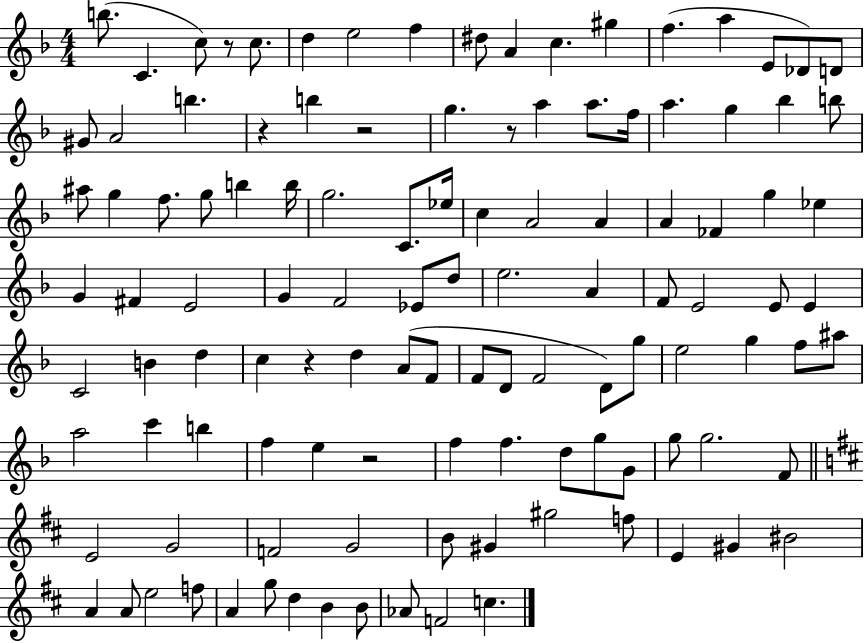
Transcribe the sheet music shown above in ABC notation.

X:1
T:
M:4/4
L:1/8
K:F
(=b3/2 C3 c) z c3/2 | d2 e4 f2 | ^d A2 c3 ^g2 | (f3 a2 E _D) =D |
^G A4 =b3 | z2 =b2 z4 | g3 z a2 a3/2 f/2 | a3 g2 b2 =b |
^a g2 f3/2 g =b2 =b/2 | g6 C3/2 _e/2 | c2 A4 A2 | A2 _F2 g2 _e2 |
G2 ^F2 E4 | G2 F4 _E d | e6 A2 | F E4 E E2 |
C4 =B2 d2 | c2 z2 d2 (A F | F D F4 D) g | e4 g2 f ^a |
a4 c'2 =b2 | f2 e2 z4 | f2 f3 d g G | g g6 F ||
K:D
E4 G4 | =F4 G4 | B ^G2 ^g4 =f | E2 ^G2 ^B4 |
A2 A e4 =f | A2 g d2 B2 B | _A =F4 =c3 |]